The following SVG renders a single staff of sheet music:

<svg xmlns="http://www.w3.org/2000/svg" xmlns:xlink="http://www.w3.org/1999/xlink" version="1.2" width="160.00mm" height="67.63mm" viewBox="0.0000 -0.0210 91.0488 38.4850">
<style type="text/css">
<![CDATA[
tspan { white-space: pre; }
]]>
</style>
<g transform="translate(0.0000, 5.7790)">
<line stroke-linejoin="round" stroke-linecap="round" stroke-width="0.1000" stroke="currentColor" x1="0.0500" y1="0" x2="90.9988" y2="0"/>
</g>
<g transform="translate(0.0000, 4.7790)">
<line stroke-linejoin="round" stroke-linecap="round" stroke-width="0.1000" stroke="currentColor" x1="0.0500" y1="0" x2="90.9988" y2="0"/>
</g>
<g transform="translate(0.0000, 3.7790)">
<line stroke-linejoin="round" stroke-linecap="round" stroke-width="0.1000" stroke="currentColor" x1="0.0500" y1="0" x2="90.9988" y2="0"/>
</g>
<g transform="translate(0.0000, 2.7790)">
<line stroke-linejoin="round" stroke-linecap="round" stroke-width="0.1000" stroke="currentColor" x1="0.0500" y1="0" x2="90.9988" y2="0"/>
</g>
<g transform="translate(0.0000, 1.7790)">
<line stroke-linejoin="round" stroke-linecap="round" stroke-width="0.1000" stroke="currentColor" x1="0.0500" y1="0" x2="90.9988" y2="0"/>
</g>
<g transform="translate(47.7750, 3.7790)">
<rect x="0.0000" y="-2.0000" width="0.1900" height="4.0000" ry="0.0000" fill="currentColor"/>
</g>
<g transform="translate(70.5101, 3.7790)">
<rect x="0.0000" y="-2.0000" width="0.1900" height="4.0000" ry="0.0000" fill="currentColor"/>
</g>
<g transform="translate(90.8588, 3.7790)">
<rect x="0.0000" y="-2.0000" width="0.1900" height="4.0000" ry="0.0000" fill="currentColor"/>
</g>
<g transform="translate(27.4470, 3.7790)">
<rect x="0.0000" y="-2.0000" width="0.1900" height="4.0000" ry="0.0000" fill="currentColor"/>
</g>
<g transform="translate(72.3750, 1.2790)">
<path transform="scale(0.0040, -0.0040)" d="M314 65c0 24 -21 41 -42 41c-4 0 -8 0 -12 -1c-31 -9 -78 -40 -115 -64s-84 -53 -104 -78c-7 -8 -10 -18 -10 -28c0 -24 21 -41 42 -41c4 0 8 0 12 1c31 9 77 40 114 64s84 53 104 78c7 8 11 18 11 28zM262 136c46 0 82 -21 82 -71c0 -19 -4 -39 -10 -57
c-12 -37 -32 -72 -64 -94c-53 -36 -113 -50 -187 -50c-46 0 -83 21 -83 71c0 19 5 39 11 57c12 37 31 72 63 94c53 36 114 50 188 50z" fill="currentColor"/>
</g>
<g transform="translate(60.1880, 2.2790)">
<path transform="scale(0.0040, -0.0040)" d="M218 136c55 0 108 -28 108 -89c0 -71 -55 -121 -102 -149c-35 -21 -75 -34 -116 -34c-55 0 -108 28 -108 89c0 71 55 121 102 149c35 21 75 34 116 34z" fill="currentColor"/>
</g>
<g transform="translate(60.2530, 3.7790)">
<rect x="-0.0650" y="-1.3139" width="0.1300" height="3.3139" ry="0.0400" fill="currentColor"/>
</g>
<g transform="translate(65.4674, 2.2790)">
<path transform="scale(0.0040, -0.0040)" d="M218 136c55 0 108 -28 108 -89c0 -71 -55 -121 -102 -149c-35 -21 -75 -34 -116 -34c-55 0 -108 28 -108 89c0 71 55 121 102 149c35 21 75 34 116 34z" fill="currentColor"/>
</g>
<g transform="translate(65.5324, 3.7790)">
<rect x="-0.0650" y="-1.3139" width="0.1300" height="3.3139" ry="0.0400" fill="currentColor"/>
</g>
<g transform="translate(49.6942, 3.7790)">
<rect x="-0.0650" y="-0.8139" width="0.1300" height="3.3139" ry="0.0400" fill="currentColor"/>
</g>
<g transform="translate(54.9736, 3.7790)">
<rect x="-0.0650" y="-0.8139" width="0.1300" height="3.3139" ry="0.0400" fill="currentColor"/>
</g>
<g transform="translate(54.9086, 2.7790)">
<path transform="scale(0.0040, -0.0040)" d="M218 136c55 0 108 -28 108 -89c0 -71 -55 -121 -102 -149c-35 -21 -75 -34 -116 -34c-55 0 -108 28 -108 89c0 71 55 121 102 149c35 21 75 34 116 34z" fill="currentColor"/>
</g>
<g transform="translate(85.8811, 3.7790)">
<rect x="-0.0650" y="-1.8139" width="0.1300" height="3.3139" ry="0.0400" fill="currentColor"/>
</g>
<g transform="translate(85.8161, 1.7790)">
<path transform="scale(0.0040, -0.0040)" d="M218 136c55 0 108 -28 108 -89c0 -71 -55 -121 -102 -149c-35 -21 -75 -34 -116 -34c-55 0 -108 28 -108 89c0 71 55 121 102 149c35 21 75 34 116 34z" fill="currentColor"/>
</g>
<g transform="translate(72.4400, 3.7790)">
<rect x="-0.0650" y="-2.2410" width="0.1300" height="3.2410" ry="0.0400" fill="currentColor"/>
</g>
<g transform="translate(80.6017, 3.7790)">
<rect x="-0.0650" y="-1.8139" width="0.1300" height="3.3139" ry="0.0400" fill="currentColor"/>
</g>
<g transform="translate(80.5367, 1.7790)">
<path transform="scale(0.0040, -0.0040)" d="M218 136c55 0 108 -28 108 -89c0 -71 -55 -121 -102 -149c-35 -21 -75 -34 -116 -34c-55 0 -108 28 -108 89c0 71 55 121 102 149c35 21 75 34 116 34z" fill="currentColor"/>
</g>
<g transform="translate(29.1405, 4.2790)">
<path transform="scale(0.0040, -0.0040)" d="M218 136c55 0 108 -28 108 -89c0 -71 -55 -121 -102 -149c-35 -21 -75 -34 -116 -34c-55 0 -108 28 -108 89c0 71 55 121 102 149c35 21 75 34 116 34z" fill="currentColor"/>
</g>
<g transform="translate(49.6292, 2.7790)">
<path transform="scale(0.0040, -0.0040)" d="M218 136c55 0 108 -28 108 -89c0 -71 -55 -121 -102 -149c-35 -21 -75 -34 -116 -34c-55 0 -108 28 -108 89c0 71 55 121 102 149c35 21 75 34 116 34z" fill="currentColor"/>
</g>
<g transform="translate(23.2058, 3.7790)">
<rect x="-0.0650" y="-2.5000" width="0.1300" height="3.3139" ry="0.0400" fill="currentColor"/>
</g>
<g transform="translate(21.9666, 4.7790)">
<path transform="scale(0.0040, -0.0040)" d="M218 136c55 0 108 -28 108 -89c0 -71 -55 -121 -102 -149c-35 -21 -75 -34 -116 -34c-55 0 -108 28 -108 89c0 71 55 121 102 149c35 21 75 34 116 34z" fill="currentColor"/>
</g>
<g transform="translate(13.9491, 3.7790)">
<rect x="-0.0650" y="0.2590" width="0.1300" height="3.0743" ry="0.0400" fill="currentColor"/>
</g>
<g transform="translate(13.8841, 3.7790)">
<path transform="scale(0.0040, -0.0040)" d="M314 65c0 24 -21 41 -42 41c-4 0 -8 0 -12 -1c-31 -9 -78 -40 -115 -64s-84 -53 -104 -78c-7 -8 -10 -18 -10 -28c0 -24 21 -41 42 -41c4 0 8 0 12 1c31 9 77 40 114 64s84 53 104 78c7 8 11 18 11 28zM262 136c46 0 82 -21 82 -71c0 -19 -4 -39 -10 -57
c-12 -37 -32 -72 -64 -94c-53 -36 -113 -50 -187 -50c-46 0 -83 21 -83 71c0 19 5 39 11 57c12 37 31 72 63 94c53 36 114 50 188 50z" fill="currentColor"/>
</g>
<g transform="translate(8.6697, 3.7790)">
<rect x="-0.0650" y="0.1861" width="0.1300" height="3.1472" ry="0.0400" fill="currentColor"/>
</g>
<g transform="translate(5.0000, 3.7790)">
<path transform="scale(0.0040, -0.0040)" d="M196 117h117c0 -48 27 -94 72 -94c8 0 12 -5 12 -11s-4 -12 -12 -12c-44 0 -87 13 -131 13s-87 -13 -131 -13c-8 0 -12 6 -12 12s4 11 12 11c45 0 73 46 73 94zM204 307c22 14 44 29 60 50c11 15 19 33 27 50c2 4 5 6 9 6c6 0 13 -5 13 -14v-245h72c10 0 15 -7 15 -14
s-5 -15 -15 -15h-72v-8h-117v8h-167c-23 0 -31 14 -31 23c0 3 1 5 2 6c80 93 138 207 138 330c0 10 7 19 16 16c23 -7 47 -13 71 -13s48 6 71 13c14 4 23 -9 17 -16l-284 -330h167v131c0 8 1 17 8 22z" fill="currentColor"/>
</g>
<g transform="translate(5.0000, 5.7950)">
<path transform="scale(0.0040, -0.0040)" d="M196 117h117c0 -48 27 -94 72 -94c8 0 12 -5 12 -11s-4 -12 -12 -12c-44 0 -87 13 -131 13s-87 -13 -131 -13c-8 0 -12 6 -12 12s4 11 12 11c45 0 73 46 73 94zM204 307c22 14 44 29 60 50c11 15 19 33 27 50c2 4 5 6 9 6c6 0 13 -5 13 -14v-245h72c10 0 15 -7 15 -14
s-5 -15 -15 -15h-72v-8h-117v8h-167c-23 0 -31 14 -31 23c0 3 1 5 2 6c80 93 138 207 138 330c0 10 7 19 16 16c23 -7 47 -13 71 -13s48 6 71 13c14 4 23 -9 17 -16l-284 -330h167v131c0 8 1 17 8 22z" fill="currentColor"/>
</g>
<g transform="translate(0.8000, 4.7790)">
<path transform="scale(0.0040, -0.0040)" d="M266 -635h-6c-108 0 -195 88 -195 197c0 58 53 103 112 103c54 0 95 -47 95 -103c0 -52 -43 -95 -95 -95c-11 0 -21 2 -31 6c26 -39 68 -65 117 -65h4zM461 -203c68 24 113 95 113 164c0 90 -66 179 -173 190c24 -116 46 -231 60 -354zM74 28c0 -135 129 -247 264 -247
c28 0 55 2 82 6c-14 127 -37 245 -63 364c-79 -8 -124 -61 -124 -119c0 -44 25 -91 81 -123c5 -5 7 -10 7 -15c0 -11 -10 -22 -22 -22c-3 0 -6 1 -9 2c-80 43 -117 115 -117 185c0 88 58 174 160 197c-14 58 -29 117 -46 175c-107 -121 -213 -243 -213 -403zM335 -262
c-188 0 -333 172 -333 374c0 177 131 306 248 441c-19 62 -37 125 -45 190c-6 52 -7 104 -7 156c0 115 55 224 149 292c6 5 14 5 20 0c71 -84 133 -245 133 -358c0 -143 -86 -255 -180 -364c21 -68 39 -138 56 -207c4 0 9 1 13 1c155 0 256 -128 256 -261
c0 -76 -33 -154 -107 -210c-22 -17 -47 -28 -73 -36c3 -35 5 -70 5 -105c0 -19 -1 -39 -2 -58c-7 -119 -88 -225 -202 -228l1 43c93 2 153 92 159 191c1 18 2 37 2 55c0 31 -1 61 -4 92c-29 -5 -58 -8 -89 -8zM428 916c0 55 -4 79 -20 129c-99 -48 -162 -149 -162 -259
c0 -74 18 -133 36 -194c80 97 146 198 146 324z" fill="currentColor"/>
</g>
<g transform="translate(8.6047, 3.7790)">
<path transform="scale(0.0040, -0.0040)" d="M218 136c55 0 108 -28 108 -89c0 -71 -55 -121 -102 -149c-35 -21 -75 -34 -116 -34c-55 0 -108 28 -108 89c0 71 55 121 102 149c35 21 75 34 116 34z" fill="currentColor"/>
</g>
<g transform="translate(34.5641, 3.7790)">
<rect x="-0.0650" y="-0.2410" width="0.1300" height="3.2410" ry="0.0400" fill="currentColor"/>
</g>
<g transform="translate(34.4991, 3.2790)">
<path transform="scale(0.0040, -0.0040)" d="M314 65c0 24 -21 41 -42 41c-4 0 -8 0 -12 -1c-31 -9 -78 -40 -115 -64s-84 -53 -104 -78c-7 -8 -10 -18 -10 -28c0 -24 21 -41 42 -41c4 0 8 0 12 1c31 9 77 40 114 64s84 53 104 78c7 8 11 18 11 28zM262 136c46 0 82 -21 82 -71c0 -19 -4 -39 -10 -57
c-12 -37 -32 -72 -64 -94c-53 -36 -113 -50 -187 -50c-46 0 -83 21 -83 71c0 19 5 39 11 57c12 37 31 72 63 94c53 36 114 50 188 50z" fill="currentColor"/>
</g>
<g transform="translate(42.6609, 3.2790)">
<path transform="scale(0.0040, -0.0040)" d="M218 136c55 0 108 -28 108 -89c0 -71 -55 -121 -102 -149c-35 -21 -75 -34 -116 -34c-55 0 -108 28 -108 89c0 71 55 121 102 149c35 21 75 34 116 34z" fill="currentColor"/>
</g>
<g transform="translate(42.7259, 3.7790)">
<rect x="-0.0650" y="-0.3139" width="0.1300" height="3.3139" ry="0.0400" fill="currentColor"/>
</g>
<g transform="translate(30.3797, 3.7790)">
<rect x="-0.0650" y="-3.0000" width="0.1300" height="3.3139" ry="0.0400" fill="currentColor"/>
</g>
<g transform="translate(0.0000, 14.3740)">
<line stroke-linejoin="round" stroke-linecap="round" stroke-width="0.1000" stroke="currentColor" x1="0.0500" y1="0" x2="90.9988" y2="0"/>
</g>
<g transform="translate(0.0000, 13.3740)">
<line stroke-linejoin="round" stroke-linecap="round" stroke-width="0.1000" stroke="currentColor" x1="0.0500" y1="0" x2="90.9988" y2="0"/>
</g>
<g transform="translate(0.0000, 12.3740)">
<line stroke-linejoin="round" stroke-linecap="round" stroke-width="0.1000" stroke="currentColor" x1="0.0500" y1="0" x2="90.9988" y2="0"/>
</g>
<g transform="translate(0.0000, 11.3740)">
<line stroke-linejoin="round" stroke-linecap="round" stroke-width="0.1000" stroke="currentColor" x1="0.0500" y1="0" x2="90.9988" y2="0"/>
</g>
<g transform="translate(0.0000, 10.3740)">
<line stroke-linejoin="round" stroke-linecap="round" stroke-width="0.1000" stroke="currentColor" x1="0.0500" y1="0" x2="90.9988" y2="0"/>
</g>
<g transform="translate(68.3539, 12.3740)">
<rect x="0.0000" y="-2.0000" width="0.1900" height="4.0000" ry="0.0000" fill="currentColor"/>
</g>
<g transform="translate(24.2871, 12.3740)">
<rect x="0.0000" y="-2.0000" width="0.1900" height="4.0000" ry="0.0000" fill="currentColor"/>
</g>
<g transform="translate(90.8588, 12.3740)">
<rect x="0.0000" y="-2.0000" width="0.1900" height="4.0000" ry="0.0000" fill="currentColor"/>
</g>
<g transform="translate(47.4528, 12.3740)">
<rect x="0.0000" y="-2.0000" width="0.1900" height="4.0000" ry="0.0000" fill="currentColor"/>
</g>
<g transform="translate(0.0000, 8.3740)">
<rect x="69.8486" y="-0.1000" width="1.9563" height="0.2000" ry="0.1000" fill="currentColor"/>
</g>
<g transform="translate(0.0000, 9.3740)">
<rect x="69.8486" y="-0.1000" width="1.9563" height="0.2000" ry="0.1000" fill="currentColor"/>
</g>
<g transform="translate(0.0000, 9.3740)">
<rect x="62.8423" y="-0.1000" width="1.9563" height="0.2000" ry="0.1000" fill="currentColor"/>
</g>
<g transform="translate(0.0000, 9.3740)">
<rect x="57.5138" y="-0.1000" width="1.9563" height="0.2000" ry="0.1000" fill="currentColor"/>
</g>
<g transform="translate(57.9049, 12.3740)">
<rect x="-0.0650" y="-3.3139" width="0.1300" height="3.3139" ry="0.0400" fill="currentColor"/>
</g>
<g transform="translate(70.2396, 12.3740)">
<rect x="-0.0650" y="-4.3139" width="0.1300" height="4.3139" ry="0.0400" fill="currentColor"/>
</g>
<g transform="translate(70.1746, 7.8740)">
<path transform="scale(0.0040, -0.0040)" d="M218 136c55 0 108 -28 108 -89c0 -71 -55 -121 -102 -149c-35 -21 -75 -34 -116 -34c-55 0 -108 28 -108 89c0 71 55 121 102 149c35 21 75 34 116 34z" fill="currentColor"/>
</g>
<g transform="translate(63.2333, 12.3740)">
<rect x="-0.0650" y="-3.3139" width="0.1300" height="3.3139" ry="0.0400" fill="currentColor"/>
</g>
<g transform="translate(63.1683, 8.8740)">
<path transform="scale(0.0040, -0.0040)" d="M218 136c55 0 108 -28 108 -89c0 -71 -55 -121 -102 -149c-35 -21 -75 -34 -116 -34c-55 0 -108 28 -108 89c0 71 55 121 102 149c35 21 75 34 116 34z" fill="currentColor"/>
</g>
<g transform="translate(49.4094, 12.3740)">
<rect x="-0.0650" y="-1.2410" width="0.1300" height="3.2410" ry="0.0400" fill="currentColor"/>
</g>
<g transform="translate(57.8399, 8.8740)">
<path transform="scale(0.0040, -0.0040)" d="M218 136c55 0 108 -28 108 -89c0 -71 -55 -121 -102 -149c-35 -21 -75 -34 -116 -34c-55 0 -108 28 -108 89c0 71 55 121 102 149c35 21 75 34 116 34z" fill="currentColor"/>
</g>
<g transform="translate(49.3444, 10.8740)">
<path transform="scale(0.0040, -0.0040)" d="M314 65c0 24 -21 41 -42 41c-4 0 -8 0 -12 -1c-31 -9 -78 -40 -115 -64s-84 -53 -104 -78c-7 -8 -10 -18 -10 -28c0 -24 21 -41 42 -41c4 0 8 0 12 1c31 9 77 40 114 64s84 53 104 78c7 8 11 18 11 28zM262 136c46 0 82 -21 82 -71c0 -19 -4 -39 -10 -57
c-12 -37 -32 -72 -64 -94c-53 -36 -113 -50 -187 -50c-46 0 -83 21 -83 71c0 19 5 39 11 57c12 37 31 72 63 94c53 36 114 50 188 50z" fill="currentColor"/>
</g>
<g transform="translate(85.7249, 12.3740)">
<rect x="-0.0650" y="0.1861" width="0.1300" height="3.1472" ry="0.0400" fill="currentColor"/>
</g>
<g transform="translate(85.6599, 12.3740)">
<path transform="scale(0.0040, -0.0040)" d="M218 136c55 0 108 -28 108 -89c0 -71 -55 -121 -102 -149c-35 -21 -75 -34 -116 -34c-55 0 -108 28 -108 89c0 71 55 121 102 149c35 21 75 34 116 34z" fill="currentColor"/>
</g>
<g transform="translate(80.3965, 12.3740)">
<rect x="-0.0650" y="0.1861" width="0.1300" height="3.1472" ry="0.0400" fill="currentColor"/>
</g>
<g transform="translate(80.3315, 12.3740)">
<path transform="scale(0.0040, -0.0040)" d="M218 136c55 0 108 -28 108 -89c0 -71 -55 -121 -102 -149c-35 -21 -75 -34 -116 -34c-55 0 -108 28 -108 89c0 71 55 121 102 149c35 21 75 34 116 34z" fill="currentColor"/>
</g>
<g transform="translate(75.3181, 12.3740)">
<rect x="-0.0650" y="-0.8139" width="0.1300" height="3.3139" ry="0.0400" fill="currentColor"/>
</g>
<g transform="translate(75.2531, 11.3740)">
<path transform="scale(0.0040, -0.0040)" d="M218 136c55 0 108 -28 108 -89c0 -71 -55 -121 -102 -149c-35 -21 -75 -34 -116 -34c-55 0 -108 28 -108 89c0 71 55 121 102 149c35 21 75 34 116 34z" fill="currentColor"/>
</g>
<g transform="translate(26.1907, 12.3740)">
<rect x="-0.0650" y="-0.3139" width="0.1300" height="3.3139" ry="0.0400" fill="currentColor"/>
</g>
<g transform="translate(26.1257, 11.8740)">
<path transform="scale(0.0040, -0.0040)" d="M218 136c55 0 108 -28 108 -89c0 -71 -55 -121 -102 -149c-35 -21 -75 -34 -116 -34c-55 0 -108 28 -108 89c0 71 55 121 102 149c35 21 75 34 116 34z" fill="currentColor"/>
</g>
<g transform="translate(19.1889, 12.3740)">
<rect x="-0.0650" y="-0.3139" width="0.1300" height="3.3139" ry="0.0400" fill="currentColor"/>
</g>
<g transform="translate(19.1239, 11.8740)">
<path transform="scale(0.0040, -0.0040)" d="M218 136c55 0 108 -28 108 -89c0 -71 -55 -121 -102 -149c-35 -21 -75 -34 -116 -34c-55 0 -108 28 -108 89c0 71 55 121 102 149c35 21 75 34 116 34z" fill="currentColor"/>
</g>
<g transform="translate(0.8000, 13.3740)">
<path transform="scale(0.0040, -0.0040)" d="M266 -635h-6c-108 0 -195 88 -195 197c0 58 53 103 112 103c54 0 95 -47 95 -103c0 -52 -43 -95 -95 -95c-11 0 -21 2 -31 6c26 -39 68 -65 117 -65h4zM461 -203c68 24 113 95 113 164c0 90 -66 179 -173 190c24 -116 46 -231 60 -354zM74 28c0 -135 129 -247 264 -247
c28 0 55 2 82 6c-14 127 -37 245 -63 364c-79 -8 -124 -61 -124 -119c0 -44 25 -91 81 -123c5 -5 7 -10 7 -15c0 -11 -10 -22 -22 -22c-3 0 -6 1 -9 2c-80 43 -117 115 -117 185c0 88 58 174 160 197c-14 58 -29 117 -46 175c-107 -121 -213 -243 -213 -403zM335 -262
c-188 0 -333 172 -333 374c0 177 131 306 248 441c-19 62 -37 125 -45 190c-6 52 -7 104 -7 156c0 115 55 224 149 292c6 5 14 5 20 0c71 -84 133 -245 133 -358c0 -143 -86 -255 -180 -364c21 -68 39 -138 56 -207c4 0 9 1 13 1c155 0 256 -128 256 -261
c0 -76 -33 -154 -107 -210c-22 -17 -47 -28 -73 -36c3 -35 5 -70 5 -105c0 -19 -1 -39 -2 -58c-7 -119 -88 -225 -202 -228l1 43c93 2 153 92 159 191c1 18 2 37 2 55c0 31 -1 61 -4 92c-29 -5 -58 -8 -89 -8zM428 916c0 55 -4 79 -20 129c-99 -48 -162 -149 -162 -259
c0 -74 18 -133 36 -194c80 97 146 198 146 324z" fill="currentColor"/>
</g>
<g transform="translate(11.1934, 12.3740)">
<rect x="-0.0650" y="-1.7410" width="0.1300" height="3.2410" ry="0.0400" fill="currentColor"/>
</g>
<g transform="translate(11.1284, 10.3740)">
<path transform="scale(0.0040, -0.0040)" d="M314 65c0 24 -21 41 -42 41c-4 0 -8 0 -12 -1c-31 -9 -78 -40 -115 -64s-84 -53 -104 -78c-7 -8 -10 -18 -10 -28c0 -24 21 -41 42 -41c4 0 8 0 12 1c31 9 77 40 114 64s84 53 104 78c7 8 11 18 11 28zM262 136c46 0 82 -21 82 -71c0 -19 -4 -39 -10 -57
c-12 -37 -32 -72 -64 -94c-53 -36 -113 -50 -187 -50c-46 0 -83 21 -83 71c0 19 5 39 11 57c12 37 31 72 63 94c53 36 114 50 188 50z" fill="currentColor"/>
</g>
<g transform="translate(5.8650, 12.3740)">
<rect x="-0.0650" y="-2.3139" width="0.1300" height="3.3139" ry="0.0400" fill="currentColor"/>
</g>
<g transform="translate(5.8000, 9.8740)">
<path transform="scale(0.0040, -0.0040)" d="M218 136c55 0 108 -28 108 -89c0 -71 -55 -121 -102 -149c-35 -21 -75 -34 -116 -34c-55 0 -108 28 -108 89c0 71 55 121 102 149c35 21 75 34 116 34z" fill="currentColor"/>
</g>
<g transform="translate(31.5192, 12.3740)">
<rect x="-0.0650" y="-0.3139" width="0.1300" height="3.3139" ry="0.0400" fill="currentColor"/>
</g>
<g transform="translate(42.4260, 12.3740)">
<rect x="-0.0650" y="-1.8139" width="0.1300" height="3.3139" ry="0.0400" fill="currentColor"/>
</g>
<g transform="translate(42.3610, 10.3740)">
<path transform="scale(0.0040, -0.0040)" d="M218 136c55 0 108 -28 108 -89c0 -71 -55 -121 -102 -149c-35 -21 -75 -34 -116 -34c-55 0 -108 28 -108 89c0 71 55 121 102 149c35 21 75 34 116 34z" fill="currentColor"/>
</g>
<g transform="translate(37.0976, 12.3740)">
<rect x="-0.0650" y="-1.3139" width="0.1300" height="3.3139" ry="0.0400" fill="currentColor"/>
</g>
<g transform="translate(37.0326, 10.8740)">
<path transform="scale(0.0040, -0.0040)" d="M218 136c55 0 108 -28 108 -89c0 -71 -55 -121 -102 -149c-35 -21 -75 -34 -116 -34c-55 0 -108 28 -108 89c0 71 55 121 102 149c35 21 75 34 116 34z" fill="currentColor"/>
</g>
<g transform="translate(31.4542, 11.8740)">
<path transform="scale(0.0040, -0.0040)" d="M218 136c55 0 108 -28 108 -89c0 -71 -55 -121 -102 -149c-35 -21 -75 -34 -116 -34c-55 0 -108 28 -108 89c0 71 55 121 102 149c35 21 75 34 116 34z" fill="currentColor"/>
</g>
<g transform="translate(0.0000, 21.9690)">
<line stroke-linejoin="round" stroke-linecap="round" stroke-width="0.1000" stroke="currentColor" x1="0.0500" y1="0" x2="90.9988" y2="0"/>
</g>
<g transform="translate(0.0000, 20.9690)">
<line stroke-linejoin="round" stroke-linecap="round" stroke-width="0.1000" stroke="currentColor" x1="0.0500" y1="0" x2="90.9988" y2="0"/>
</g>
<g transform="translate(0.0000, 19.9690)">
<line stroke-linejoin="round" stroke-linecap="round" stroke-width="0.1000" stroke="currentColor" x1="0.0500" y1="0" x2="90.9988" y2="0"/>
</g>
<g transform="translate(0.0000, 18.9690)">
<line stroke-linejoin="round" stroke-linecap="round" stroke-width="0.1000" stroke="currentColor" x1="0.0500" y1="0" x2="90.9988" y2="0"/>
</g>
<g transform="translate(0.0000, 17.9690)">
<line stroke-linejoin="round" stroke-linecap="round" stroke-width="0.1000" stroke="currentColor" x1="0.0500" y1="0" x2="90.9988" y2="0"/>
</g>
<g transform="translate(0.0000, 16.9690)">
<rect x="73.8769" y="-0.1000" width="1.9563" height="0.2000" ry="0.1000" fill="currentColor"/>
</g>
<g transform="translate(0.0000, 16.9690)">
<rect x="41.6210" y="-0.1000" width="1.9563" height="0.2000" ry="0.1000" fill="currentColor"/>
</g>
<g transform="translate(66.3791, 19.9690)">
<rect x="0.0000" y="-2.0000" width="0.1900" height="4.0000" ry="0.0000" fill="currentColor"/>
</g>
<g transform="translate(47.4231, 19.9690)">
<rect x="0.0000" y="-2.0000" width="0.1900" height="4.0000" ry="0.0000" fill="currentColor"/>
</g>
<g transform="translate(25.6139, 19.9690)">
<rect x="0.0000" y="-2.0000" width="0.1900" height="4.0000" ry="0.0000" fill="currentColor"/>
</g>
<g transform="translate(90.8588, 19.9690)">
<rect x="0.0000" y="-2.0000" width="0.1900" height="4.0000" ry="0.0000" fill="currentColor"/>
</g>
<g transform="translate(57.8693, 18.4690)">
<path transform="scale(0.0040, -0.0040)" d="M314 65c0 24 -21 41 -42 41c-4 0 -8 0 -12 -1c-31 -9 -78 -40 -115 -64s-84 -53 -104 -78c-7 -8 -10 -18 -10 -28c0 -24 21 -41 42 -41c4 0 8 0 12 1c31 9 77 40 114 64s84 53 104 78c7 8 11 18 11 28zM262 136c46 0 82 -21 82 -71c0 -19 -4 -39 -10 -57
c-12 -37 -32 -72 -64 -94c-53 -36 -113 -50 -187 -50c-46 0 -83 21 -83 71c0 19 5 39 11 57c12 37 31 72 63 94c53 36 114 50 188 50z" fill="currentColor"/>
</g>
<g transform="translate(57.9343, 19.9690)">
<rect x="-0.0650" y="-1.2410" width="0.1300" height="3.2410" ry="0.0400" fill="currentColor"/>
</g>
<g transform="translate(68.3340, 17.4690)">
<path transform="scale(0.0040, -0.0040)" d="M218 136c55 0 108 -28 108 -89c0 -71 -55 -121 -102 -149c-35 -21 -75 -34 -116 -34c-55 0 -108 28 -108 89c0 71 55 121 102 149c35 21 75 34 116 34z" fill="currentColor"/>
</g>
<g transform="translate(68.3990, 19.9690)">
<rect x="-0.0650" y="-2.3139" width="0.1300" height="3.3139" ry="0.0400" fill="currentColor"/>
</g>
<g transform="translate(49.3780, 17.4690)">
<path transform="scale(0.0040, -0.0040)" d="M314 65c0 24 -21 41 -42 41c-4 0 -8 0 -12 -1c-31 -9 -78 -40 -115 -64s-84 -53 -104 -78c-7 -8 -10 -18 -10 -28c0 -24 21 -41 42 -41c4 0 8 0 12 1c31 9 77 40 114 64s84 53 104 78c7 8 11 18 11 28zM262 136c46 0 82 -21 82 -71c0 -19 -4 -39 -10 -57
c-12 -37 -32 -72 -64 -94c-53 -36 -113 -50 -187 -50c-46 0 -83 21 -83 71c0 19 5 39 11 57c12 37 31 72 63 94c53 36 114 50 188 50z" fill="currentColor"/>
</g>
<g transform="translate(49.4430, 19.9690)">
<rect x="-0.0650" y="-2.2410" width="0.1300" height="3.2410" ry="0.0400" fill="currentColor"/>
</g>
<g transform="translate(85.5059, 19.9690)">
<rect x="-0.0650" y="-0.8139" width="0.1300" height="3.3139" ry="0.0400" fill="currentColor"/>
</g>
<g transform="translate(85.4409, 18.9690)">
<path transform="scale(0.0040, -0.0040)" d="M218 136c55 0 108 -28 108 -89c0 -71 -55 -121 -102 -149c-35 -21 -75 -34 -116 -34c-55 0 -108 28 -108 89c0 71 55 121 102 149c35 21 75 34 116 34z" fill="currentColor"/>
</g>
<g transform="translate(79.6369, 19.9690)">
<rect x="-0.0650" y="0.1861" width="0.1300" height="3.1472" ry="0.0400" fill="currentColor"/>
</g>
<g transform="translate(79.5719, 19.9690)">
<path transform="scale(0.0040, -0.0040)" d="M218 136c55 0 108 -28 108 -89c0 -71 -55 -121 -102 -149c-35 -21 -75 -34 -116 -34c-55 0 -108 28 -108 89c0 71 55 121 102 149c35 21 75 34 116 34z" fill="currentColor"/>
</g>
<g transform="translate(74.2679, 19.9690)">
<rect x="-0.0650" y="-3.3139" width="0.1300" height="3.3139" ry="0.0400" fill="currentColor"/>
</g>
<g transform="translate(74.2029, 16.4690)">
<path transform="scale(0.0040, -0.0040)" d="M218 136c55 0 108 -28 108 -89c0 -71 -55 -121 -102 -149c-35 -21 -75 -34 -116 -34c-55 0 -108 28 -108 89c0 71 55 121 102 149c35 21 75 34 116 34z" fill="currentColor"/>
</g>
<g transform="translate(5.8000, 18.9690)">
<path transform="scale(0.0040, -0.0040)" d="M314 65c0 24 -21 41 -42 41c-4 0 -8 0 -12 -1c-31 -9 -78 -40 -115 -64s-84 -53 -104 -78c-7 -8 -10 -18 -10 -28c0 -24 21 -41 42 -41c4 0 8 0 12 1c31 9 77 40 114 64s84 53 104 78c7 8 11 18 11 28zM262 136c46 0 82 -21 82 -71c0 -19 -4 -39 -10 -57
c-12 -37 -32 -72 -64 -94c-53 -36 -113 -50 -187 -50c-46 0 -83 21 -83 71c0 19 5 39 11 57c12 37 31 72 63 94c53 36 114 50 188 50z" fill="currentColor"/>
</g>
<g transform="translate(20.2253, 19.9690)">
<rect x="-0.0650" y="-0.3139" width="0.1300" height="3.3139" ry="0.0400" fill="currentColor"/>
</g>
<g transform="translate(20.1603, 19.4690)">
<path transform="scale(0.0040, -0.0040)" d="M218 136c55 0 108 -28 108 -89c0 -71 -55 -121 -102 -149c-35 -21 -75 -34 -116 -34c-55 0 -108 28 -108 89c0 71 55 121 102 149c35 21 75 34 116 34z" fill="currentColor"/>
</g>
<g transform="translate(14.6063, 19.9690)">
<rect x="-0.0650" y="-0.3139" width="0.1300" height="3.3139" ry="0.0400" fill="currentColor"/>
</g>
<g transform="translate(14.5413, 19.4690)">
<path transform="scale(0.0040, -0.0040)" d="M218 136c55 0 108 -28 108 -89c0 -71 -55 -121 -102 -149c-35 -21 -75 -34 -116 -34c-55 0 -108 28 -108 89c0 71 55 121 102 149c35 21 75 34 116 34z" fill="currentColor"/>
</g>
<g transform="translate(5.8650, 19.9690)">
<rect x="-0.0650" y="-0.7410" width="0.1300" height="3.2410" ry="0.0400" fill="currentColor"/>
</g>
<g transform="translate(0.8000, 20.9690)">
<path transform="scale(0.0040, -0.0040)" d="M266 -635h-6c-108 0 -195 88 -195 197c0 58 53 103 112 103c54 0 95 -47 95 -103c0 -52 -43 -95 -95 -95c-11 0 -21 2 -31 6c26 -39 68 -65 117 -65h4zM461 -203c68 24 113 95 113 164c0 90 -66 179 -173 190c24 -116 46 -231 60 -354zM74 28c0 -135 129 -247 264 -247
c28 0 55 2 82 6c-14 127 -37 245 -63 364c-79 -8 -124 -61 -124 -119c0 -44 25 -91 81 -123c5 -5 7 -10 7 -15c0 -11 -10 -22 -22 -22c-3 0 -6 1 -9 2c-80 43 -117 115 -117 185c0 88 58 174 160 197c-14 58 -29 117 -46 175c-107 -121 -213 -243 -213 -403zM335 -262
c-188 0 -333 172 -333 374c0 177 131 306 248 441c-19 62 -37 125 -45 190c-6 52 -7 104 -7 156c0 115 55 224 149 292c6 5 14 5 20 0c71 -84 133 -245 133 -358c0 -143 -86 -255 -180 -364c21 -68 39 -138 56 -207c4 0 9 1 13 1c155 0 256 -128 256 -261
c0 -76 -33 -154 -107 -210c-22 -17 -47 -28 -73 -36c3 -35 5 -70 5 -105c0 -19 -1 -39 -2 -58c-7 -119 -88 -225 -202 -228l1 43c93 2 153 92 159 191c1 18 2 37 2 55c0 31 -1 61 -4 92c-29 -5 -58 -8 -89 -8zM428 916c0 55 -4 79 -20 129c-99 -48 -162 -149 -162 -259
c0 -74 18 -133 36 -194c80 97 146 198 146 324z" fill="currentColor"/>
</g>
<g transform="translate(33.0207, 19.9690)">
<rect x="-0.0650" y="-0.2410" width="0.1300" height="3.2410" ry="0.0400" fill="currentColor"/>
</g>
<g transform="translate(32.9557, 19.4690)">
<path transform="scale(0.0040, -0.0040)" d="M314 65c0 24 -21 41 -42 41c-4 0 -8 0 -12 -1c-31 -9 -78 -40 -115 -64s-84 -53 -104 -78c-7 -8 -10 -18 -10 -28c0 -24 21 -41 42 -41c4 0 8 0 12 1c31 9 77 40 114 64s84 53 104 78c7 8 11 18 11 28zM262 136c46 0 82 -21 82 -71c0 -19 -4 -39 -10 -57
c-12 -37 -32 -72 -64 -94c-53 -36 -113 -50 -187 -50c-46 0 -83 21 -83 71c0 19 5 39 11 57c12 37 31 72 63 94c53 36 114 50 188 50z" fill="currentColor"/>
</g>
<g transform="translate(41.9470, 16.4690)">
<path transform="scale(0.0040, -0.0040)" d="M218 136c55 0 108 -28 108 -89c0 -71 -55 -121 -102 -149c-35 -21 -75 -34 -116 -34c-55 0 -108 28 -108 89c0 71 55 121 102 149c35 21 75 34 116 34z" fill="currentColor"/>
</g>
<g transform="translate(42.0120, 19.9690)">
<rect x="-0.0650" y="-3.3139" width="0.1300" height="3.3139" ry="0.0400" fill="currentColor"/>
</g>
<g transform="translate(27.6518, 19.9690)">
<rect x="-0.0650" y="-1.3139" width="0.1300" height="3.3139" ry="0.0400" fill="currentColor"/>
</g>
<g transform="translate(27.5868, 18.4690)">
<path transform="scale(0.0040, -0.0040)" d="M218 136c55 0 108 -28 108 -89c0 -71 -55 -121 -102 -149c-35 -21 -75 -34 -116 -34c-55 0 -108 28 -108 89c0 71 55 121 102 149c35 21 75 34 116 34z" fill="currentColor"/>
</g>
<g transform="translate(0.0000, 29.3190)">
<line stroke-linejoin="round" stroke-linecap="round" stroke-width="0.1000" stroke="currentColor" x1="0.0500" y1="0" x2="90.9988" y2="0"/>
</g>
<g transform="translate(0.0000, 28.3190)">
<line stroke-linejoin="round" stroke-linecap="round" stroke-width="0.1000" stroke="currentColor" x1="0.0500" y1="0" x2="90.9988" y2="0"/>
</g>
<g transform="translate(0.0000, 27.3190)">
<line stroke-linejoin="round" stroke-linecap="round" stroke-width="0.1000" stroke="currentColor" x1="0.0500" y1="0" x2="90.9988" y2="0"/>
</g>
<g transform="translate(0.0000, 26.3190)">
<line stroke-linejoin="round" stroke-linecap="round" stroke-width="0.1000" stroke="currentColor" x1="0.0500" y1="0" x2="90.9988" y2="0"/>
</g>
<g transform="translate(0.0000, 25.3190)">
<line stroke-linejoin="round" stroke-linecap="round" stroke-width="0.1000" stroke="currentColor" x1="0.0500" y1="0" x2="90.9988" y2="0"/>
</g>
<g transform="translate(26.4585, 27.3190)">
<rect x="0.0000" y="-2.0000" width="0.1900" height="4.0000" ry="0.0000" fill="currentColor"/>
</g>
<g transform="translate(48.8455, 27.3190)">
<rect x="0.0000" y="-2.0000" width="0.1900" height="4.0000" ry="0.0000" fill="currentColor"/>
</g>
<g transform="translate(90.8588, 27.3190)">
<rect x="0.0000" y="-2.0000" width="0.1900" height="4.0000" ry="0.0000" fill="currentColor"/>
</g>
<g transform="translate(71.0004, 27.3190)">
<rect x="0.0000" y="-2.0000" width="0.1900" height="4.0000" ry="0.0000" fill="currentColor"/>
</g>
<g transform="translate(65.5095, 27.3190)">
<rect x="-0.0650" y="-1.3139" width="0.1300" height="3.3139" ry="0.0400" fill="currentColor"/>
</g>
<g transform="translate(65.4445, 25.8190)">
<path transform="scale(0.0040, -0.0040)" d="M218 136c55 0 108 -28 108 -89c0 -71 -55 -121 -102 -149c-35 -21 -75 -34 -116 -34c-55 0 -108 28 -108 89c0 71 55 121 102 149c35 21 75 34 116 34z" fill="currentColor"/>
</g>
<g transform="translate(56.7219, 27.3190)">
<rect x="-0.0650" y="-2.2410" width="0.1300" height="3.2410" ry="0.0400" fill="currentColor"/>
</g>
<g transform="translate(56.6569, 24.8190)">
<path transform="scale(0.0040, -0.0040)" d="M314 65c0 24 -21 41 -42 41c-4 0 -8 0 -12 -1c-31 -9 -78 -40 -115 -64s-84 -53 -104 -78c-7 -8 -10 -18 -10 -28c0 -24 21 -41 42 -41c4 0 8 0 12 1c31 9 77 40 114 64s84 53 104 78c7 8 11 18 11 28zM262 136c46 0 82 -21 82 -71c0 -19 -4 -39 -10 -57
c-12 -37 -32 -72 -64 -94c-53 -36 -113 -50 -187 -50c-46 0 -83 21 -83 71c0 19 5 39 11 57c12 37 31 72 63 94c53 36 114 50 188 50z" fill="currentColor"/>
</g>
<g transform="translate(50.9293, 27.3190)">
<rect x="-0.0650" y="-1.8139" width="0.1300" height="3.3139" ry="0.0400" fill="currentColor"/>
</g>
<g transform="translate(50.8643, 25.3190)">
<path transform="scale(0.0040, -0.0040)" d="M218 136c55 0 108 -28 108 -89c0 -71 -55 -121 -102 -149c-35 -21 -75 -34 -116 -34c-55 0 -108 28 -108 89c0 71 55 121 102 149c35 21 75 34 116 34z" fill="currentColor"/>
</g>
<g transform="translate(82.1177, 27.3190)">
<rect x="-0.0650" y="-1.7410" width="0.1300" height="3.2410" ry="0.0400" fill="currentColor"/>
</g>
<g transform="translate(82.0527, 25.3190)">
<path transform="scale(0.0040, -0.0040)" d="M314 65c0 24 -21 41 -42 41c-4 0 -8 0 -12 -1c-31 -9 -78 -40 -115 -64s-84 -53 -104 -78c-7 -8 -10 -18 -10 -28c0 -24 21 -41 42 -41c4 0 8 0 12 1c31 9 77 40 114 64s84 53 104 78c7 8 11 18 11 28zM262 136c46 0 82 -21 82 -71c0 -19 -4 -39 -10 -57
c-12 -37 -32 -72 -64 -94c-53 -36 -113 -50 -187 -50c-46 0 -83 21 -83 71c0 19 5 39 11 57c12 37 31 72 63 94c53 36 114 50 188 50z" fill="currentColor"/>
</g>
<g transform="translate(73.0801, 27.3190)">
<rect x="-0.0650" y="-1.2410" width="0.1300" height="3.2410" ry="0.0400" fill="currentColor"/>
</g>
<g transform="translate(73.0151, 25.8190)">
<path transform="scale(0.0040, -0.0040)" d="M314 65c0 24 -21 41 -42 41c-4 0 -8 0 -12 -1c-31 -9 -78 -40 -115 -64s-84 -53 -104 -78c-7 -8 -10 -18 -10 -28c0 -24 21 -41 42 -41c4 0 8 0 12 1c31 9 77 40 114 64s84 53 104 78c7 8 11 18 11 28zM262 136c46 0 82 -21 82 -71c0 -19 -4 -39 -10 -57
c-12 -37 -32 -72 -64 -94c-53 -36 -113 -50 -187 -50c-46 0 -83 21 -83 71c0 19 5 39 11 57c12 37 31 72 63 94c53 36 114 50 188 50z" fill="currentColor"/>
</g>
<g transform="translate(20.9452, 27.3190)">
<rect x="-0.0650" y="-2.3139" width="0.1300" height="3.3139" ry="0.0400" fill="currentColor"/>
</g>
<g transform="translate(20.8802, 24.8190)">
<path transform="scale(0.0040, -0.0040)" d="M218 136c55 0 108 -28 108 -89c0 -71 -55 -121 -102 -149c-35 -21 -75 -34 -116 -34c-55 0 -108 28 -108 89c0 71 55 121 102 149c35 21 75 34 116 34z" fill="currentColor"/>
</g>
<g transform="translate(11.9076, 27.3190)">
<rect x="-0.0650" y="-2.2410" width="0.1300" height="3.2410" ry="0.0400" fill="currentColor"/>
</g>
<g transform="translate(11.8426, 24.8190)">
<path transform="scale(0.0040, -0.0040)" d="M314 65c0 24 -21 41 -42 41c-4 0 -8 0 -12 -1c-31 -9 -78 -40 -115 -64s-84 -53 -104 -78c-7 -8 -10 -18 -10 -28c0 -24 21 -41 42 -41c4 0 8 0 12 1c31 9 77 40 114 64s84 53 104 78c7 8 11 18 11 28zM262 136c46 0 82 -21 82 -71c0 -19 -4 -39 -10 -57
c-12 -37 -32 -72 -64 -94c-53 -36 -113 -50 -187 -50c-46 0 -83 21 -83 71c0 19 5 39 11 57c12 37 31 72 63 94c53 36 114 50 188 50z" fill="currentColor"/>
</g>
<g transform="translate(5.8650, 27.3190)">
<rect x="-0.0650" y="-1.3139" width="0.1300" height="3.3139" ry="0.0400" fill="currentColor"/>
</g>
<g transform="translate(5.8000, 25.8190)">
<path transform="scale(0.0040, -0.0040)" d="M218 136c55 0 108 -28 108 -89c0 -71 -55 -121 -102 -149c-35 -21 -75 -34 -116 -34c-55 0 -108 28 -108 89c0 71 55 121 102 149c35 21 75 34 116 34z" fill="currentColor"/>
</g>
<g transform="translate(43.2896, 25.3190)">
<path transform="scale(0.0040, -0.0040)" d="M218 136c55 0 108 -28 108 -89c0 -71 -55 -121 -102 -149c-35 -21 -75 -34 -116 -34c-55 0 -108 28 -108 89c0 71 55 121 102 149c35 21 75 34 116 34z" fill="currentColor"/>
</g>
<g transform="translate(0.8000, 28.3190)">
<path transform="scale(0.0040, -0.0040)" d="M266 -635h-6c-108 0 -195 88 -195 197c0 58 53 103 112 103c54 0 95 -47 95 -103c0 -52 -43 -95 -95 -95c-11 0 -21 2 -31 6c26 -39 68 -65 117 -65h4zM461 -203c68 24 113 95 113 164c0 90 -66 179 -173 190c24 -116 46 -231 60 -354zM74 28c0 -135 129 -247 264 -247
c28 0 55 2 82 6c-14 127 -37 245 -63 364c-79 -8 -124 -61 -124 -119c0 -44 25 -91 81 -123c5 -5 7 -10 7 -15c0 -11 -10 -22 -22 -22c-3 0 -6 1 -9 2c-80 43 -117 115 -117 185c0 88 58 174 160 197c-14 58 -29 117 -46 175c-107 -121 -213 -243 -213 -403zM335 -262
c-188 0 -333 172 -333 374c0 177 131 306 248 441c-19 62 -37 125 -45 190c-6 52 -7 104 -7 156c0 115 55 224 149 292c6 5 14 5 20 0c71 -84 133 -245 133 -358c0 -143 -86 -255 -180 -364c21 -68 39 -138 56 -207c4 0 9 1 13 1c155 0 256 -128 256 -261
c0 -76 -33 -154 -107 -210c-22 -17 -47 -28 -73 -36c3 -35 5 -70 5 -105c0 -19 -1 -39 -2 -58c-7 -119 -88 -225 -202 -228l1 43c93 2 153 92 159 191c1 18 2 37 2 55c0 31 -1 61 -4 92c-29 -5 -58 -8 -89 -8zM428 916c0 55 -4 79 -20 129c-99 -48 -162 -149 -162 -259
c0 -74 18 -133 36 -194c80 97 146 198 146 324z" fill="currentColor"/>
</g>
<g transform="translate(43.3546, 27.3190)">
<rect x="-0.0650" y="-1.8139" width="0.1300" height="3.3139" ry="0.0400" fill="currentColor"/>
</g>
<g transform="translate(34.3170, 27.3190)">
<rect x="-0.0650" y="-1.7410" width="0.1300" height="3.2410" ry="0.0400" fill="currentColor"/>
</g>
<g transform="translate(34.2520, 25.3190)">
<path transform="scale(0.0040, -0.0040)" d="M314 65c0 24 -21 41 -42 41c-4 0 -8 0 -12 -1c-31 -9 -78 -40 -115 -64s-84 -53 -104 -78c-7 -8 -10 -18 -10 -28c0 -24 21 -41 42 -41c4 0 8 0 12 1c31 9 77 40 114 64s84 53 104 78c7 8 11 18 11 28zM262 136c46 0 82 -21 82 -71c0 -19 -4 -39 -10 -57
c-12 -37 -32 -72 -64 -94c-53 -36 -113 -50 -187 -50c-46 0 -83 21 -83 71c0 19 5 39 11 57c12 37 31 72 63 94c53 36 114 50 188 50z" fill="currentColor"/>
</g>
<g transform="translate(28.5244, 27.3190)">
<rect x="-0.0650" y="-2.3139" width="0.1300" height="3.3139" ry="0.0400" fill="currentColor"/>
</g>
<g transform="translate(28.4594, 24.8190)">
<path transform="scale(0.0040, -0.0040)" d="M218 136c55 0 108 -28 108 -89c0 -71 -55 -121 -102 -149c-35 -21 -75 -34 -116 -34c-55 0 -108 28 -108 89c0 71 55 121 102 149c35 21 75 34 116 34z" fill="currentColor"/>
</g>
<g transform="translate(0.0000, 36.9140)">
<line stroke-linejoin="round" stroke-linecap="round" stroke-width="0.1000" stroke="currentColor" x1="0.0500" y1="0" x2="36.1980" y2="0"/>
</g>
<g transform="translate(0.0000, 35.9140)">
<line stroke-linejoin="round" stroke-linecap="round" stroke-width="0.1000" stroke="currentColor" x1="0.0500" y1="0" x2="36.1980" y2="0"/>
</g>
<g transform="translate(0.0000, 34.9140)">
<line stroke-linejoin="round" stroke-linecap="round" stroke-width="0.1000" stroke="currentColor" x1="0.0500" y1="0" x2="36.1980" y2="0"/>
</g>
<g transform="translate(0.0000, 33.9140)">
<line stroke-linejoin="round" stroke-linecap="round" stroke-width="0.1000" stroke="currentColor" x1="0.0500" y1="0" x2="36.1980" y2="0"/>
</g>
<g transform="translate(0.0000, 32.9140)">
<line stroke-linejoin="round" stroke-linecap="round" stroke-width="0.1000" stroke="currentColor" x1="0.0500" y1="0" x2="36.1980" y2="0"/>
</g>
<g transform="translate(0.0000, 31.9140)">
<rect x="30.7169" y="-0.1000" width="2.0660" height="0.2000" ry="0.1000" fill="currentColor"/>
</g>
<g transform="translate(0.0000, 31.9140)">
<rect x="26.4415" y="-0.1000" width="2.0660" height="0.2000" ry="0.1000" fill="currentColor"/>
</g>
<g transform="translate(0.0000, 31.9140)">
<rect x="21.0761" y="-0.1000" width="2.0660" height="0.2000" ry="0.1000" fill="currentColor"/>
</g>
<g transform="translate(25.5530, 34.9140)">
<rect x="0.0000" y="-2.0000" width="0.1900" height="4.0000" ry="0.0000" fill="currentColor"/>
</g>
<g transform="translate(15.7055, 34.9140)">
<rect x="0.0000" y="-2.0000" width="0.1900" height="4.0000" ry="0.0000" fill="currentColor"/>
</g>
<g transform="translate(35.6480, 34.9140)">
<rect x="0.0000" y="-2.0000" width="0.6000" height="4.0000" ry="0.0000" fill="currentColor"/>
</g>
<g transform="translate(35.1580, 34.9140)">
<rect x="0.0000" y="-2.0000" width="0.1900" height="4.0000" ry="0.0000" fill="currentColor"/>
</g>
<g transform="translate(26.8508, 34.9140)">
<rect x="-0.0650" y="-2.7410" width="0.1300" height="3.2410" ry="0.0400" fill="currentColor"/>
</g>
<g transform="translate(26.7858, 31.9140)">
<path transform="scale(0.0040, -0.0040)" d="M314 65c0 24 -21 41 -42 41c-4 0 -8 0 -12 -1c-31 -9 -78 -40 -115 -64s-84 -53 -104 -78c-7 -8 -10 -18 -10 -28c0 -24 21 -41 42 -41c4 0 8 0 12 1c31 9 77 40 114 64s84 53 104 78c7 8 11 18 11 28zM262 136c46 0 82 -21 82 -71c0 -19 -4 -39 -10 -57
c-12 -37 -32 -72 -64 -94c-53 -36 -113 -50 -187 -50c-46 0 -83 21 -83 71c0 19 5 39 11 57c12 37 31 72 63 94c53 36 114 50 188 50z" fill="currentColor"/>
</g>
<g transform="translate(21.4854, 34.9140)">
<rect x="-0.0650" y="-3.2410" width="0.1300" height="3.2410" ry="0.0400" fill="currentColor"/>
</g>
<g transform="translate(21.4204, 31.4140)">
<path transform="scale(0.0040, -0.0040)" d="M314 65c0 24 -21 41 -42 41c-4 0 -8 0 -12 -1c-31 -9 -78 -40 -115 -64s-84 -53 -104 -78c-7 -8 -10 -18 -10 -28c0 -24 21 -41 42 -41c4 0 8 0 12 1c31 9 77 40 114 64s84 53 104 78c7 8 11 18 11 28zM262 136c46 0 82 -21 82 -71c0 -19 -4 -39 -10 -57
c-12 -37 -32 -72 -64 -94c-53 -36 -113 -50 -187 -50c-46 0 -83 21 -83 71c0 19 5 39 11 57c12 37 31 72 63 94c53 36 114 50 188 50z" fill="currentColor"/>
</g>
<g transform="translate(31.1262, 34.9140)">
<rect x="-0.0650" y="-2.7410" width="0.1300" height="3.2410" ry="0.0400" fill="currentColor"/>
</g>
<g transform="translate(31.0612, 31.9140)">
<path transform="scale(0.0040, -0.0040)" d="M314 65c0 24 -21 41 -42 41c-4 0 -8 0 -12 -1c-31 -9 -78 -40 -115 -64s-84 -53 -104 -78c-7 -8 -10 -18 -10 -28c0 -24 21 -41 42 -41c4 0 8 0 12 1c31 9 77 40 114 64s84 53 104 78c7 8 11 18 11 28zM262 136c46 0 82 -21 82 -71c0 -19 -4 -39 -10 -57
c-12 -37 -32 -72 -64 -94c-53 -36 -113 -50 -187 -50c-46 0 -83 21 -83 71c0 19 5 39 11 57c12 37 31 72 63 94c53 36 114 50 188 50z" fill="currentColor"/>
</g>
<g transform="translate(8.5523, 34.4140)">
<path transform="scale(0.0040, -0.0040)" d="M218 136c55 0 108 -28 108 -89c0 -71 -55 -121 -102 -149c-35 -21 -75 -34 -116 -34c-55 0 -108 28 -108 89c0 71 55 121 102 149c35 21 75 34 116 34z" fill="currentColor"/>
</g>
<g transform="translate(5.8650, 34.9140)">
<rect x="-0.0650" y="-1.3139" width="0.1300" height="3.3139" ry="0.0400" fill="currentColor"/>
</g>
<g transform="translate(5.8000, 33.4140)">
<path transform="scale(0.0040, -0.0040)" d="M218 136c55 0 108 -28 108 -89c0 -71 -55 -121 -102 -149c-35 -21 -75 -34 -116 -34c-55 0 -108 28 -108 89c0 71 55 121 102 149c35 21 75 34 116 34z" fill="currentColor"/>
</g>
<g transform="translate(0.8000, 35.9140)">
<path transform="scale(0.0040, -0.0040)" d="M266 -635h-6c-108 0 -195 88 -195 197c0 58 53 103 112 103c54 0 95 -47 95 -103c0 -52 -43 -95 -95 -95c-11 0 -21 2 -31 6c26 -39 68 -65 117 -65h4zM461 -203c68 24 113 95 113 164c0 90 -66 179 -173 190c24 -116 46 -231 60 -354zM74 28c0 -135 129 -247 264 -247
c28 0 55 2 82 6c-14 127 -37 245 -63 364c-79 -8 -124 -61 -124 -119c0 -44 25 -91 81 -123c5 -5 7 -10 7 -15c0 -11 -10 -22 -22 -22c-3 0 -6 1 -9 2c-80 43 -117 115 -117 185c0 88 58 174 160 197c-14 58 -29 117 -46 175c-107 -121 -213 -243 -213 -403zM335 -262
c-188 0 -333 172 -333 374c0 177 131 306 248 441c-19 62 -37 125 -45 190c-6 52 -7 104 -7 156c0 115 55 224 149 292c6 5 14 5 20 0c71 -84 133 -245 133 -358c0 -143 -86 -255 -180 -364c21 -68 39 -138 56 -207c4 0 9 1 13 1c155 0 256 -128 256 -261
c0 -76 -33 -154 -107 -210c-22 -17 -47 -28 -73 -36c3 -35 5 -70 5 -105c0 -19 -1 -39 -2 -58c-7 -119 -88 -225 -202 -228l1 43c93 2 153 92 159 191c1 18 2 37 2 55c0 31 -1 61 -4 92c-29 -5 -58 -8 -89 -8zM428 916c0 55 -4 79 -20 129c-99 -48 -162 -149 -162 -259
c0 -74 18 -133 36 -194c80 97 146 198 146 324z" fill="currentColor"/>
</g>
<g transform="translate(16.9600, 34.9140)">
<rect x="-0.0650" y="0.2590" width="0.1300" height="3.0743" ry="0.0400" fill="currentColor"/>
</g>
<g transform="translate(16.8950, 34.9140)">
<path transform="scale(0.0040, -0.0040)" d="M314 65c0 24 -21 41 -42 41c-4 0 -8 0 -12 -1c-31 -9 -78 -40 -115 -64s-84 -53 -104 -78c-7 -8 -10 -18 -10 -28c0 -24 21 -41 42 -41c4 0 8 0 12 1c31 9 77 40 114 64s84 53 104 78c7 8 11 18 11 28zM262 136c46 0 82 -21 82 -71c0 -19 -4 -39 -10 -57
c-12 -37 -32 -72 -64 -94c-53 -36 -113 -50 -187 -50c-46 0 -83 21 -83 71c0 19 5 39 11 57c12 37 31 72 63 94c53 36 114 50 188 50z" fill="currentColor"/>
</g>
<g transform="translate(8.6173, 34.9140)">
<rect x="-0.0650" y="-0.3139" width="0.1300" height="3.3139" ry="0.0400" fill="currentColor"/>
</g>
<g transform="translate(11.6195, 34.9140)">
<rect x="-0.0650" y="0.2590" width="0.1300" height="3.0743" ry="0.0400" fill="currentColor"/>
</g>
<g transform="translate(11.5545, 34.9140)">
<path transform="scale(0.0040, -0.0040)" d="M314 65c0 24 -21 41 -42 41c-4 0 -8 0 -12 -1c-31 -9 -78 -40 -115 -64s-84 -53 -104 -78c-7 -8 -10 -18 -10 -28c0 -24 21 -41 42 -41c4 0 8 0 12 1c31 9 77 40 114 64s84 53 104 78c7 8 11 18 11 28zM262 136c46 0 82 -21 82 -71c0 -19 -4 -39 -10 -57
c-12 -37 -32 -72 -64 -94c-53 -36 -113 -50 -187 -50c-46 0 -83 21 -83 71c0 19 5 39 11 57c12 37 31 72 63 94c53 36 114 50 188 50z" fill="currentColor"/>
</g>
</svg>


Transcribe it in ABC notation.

X:1
T:
M:4/4
L:1/8
K:C
B2 B4 G2 | A2 c4 c2 | d2 d2 e2 e2 | g4 f2 f2 |
g2 f4 c2 | c2 c2 e2 f2 | e4 b2 b2 | d'2 d2 B2 B2 |
d4 c2 c2 | e2 c4 b2 | g4 e4 | g2 b2 B2 d2 |
e2 g4 g2 | g2 f4 f2 | f2 g4 e2 | e4 f4 |
e2 c2 B4 | B4 b4 | a4 a4 |]